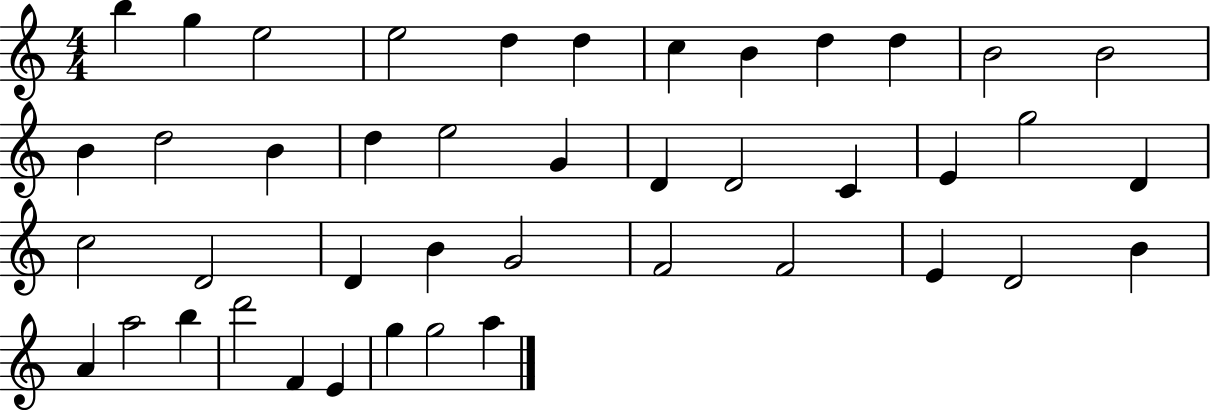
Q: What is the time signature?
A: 4/4